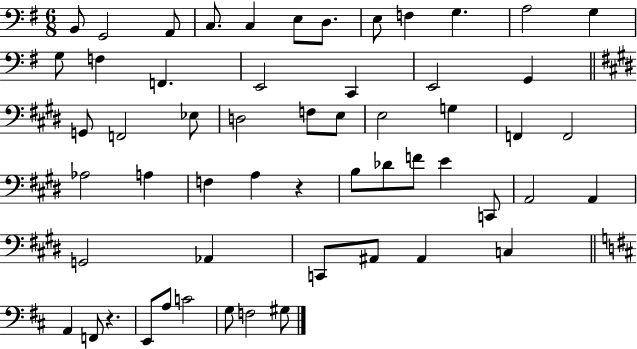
{
  \clef bass
  \numericTimeSignature
  \time 6/8
  \key g \major
  b,8 g,2 a,8 | c8. c4 e8 d8. | e8 f4 g4. | a2 g4 | \break g8 f4 f,4. | e,2 c,4 | e,2 g,4 | \bar "||" \break \key e \major g,8 f,2 ees8 | d2 f8 e8 | e2 g4 | f,4 f,2 | \break aes2 a4 | f4 a4 r4 | b8 des'8 f'8 e'4 c,8 | a,2 a,4 | \break g,2 aes,4 | c,8 ais,8 ais,4 c4 | \bar "||" \break \key d \major a,4 f,8 r4. | e,8 a8 c'2 | g8 f2 gis8 | \bar "|."
}